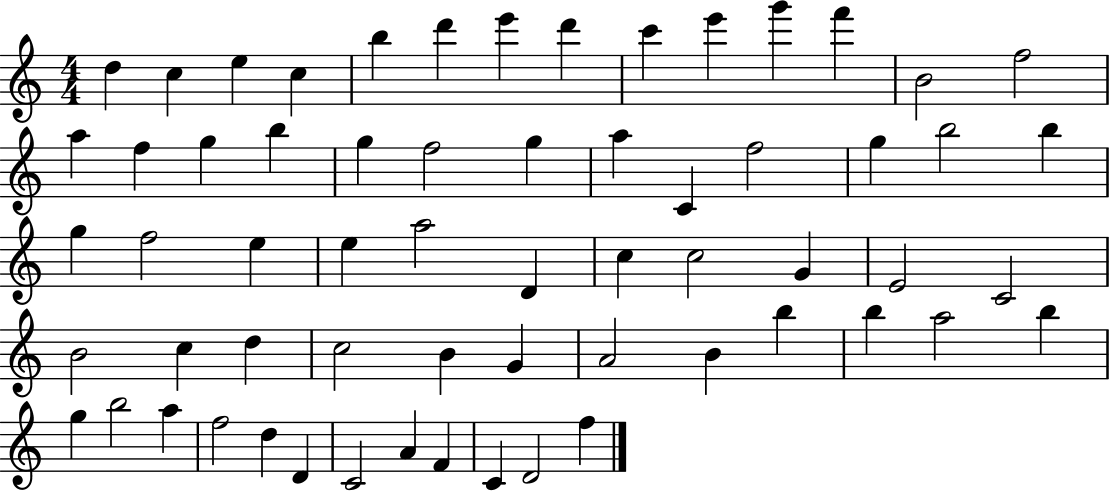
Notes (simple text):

D5/q C5/q E5/q C5/q B5/q D6/q E6/q D6/q C6/q E6/q G6/q F6/q B4/h F5/h A5/q F5/q G5/q B5/q G5/q F5/h G5/q A5/q C4/q F5/h G5/q B5/h B5/q G5/q F5/h E5/q E5/q A5/h D4/q C5/q C5/h G4/q E4/h C4/h B4/h C5/q D5/q C5/h B4/q G4/q A4/h B4/q B5/q B5/q A5/h B5/q G5/q B5/h A5/q F5/h D5/q D4/q C4/h A4/q F4/q C4/q D4/h F5/q